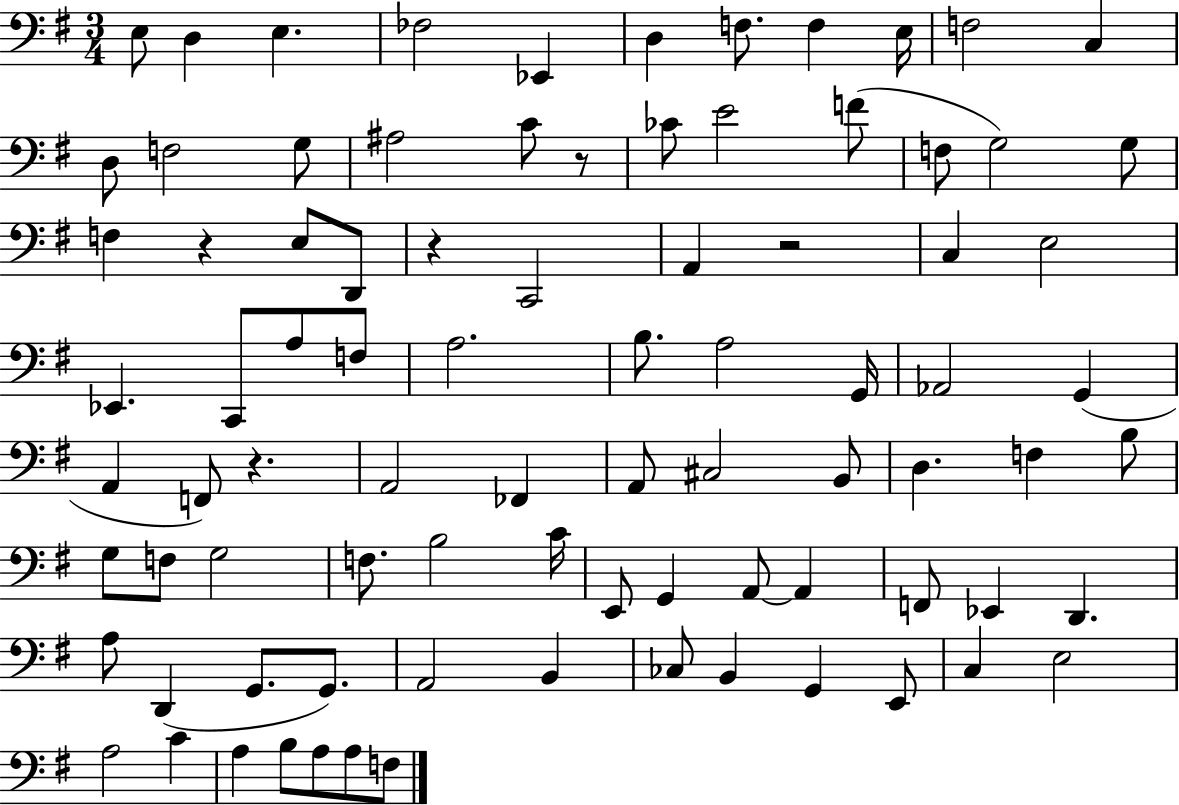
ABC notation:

X:1
T:
M:3/4
L:1/8
K:G clef=bass
E, D,2 E,3 | _F,4 _E,,2 | D,2 =F,3/2 =F,2 E,/2 | =F,4 C,2 |
D, =F,4 G, | ^A,4 C z | _C E4 (=F | =F, G,4) G, |
=F,2 z2 E, D,, | z2 C,,4 | A,,2 z4 | C,2 E,4 |
_E,,3 C,, A, =F, | A,6 | B,3/2 A,4 G,,/2 | _A,,4 (G,,2 |
A,,2 =F,,) z3 | A,,4 _F,,2 | A,, ^C,4 B,, | D,3 =F,2 B, |
G, =F, G,4 | =F,3/2 B,4 C/2 | E,, G,,2 A,,- A,,2 | =F,, _E,,2 D,,3 |
A, (D,,2 G,,3/2 G,,3/2) | A,,4 B,,2 | _C, B,,2 G,,2 E,, | C,2 E,4 |
A,4 C2 | A,2 B, A, A, =F, |]